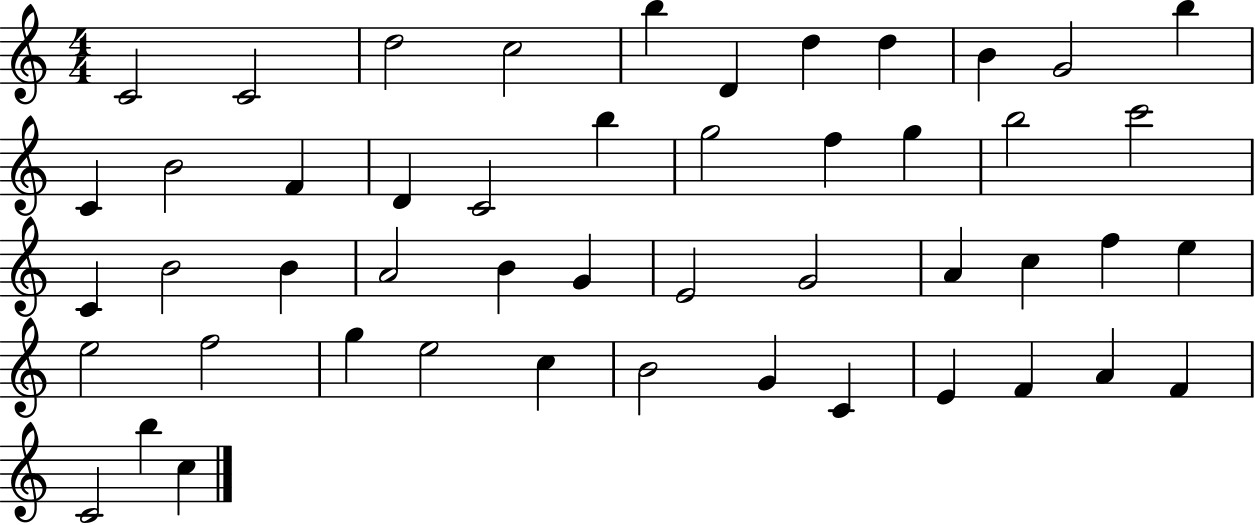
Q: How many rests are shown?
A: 0